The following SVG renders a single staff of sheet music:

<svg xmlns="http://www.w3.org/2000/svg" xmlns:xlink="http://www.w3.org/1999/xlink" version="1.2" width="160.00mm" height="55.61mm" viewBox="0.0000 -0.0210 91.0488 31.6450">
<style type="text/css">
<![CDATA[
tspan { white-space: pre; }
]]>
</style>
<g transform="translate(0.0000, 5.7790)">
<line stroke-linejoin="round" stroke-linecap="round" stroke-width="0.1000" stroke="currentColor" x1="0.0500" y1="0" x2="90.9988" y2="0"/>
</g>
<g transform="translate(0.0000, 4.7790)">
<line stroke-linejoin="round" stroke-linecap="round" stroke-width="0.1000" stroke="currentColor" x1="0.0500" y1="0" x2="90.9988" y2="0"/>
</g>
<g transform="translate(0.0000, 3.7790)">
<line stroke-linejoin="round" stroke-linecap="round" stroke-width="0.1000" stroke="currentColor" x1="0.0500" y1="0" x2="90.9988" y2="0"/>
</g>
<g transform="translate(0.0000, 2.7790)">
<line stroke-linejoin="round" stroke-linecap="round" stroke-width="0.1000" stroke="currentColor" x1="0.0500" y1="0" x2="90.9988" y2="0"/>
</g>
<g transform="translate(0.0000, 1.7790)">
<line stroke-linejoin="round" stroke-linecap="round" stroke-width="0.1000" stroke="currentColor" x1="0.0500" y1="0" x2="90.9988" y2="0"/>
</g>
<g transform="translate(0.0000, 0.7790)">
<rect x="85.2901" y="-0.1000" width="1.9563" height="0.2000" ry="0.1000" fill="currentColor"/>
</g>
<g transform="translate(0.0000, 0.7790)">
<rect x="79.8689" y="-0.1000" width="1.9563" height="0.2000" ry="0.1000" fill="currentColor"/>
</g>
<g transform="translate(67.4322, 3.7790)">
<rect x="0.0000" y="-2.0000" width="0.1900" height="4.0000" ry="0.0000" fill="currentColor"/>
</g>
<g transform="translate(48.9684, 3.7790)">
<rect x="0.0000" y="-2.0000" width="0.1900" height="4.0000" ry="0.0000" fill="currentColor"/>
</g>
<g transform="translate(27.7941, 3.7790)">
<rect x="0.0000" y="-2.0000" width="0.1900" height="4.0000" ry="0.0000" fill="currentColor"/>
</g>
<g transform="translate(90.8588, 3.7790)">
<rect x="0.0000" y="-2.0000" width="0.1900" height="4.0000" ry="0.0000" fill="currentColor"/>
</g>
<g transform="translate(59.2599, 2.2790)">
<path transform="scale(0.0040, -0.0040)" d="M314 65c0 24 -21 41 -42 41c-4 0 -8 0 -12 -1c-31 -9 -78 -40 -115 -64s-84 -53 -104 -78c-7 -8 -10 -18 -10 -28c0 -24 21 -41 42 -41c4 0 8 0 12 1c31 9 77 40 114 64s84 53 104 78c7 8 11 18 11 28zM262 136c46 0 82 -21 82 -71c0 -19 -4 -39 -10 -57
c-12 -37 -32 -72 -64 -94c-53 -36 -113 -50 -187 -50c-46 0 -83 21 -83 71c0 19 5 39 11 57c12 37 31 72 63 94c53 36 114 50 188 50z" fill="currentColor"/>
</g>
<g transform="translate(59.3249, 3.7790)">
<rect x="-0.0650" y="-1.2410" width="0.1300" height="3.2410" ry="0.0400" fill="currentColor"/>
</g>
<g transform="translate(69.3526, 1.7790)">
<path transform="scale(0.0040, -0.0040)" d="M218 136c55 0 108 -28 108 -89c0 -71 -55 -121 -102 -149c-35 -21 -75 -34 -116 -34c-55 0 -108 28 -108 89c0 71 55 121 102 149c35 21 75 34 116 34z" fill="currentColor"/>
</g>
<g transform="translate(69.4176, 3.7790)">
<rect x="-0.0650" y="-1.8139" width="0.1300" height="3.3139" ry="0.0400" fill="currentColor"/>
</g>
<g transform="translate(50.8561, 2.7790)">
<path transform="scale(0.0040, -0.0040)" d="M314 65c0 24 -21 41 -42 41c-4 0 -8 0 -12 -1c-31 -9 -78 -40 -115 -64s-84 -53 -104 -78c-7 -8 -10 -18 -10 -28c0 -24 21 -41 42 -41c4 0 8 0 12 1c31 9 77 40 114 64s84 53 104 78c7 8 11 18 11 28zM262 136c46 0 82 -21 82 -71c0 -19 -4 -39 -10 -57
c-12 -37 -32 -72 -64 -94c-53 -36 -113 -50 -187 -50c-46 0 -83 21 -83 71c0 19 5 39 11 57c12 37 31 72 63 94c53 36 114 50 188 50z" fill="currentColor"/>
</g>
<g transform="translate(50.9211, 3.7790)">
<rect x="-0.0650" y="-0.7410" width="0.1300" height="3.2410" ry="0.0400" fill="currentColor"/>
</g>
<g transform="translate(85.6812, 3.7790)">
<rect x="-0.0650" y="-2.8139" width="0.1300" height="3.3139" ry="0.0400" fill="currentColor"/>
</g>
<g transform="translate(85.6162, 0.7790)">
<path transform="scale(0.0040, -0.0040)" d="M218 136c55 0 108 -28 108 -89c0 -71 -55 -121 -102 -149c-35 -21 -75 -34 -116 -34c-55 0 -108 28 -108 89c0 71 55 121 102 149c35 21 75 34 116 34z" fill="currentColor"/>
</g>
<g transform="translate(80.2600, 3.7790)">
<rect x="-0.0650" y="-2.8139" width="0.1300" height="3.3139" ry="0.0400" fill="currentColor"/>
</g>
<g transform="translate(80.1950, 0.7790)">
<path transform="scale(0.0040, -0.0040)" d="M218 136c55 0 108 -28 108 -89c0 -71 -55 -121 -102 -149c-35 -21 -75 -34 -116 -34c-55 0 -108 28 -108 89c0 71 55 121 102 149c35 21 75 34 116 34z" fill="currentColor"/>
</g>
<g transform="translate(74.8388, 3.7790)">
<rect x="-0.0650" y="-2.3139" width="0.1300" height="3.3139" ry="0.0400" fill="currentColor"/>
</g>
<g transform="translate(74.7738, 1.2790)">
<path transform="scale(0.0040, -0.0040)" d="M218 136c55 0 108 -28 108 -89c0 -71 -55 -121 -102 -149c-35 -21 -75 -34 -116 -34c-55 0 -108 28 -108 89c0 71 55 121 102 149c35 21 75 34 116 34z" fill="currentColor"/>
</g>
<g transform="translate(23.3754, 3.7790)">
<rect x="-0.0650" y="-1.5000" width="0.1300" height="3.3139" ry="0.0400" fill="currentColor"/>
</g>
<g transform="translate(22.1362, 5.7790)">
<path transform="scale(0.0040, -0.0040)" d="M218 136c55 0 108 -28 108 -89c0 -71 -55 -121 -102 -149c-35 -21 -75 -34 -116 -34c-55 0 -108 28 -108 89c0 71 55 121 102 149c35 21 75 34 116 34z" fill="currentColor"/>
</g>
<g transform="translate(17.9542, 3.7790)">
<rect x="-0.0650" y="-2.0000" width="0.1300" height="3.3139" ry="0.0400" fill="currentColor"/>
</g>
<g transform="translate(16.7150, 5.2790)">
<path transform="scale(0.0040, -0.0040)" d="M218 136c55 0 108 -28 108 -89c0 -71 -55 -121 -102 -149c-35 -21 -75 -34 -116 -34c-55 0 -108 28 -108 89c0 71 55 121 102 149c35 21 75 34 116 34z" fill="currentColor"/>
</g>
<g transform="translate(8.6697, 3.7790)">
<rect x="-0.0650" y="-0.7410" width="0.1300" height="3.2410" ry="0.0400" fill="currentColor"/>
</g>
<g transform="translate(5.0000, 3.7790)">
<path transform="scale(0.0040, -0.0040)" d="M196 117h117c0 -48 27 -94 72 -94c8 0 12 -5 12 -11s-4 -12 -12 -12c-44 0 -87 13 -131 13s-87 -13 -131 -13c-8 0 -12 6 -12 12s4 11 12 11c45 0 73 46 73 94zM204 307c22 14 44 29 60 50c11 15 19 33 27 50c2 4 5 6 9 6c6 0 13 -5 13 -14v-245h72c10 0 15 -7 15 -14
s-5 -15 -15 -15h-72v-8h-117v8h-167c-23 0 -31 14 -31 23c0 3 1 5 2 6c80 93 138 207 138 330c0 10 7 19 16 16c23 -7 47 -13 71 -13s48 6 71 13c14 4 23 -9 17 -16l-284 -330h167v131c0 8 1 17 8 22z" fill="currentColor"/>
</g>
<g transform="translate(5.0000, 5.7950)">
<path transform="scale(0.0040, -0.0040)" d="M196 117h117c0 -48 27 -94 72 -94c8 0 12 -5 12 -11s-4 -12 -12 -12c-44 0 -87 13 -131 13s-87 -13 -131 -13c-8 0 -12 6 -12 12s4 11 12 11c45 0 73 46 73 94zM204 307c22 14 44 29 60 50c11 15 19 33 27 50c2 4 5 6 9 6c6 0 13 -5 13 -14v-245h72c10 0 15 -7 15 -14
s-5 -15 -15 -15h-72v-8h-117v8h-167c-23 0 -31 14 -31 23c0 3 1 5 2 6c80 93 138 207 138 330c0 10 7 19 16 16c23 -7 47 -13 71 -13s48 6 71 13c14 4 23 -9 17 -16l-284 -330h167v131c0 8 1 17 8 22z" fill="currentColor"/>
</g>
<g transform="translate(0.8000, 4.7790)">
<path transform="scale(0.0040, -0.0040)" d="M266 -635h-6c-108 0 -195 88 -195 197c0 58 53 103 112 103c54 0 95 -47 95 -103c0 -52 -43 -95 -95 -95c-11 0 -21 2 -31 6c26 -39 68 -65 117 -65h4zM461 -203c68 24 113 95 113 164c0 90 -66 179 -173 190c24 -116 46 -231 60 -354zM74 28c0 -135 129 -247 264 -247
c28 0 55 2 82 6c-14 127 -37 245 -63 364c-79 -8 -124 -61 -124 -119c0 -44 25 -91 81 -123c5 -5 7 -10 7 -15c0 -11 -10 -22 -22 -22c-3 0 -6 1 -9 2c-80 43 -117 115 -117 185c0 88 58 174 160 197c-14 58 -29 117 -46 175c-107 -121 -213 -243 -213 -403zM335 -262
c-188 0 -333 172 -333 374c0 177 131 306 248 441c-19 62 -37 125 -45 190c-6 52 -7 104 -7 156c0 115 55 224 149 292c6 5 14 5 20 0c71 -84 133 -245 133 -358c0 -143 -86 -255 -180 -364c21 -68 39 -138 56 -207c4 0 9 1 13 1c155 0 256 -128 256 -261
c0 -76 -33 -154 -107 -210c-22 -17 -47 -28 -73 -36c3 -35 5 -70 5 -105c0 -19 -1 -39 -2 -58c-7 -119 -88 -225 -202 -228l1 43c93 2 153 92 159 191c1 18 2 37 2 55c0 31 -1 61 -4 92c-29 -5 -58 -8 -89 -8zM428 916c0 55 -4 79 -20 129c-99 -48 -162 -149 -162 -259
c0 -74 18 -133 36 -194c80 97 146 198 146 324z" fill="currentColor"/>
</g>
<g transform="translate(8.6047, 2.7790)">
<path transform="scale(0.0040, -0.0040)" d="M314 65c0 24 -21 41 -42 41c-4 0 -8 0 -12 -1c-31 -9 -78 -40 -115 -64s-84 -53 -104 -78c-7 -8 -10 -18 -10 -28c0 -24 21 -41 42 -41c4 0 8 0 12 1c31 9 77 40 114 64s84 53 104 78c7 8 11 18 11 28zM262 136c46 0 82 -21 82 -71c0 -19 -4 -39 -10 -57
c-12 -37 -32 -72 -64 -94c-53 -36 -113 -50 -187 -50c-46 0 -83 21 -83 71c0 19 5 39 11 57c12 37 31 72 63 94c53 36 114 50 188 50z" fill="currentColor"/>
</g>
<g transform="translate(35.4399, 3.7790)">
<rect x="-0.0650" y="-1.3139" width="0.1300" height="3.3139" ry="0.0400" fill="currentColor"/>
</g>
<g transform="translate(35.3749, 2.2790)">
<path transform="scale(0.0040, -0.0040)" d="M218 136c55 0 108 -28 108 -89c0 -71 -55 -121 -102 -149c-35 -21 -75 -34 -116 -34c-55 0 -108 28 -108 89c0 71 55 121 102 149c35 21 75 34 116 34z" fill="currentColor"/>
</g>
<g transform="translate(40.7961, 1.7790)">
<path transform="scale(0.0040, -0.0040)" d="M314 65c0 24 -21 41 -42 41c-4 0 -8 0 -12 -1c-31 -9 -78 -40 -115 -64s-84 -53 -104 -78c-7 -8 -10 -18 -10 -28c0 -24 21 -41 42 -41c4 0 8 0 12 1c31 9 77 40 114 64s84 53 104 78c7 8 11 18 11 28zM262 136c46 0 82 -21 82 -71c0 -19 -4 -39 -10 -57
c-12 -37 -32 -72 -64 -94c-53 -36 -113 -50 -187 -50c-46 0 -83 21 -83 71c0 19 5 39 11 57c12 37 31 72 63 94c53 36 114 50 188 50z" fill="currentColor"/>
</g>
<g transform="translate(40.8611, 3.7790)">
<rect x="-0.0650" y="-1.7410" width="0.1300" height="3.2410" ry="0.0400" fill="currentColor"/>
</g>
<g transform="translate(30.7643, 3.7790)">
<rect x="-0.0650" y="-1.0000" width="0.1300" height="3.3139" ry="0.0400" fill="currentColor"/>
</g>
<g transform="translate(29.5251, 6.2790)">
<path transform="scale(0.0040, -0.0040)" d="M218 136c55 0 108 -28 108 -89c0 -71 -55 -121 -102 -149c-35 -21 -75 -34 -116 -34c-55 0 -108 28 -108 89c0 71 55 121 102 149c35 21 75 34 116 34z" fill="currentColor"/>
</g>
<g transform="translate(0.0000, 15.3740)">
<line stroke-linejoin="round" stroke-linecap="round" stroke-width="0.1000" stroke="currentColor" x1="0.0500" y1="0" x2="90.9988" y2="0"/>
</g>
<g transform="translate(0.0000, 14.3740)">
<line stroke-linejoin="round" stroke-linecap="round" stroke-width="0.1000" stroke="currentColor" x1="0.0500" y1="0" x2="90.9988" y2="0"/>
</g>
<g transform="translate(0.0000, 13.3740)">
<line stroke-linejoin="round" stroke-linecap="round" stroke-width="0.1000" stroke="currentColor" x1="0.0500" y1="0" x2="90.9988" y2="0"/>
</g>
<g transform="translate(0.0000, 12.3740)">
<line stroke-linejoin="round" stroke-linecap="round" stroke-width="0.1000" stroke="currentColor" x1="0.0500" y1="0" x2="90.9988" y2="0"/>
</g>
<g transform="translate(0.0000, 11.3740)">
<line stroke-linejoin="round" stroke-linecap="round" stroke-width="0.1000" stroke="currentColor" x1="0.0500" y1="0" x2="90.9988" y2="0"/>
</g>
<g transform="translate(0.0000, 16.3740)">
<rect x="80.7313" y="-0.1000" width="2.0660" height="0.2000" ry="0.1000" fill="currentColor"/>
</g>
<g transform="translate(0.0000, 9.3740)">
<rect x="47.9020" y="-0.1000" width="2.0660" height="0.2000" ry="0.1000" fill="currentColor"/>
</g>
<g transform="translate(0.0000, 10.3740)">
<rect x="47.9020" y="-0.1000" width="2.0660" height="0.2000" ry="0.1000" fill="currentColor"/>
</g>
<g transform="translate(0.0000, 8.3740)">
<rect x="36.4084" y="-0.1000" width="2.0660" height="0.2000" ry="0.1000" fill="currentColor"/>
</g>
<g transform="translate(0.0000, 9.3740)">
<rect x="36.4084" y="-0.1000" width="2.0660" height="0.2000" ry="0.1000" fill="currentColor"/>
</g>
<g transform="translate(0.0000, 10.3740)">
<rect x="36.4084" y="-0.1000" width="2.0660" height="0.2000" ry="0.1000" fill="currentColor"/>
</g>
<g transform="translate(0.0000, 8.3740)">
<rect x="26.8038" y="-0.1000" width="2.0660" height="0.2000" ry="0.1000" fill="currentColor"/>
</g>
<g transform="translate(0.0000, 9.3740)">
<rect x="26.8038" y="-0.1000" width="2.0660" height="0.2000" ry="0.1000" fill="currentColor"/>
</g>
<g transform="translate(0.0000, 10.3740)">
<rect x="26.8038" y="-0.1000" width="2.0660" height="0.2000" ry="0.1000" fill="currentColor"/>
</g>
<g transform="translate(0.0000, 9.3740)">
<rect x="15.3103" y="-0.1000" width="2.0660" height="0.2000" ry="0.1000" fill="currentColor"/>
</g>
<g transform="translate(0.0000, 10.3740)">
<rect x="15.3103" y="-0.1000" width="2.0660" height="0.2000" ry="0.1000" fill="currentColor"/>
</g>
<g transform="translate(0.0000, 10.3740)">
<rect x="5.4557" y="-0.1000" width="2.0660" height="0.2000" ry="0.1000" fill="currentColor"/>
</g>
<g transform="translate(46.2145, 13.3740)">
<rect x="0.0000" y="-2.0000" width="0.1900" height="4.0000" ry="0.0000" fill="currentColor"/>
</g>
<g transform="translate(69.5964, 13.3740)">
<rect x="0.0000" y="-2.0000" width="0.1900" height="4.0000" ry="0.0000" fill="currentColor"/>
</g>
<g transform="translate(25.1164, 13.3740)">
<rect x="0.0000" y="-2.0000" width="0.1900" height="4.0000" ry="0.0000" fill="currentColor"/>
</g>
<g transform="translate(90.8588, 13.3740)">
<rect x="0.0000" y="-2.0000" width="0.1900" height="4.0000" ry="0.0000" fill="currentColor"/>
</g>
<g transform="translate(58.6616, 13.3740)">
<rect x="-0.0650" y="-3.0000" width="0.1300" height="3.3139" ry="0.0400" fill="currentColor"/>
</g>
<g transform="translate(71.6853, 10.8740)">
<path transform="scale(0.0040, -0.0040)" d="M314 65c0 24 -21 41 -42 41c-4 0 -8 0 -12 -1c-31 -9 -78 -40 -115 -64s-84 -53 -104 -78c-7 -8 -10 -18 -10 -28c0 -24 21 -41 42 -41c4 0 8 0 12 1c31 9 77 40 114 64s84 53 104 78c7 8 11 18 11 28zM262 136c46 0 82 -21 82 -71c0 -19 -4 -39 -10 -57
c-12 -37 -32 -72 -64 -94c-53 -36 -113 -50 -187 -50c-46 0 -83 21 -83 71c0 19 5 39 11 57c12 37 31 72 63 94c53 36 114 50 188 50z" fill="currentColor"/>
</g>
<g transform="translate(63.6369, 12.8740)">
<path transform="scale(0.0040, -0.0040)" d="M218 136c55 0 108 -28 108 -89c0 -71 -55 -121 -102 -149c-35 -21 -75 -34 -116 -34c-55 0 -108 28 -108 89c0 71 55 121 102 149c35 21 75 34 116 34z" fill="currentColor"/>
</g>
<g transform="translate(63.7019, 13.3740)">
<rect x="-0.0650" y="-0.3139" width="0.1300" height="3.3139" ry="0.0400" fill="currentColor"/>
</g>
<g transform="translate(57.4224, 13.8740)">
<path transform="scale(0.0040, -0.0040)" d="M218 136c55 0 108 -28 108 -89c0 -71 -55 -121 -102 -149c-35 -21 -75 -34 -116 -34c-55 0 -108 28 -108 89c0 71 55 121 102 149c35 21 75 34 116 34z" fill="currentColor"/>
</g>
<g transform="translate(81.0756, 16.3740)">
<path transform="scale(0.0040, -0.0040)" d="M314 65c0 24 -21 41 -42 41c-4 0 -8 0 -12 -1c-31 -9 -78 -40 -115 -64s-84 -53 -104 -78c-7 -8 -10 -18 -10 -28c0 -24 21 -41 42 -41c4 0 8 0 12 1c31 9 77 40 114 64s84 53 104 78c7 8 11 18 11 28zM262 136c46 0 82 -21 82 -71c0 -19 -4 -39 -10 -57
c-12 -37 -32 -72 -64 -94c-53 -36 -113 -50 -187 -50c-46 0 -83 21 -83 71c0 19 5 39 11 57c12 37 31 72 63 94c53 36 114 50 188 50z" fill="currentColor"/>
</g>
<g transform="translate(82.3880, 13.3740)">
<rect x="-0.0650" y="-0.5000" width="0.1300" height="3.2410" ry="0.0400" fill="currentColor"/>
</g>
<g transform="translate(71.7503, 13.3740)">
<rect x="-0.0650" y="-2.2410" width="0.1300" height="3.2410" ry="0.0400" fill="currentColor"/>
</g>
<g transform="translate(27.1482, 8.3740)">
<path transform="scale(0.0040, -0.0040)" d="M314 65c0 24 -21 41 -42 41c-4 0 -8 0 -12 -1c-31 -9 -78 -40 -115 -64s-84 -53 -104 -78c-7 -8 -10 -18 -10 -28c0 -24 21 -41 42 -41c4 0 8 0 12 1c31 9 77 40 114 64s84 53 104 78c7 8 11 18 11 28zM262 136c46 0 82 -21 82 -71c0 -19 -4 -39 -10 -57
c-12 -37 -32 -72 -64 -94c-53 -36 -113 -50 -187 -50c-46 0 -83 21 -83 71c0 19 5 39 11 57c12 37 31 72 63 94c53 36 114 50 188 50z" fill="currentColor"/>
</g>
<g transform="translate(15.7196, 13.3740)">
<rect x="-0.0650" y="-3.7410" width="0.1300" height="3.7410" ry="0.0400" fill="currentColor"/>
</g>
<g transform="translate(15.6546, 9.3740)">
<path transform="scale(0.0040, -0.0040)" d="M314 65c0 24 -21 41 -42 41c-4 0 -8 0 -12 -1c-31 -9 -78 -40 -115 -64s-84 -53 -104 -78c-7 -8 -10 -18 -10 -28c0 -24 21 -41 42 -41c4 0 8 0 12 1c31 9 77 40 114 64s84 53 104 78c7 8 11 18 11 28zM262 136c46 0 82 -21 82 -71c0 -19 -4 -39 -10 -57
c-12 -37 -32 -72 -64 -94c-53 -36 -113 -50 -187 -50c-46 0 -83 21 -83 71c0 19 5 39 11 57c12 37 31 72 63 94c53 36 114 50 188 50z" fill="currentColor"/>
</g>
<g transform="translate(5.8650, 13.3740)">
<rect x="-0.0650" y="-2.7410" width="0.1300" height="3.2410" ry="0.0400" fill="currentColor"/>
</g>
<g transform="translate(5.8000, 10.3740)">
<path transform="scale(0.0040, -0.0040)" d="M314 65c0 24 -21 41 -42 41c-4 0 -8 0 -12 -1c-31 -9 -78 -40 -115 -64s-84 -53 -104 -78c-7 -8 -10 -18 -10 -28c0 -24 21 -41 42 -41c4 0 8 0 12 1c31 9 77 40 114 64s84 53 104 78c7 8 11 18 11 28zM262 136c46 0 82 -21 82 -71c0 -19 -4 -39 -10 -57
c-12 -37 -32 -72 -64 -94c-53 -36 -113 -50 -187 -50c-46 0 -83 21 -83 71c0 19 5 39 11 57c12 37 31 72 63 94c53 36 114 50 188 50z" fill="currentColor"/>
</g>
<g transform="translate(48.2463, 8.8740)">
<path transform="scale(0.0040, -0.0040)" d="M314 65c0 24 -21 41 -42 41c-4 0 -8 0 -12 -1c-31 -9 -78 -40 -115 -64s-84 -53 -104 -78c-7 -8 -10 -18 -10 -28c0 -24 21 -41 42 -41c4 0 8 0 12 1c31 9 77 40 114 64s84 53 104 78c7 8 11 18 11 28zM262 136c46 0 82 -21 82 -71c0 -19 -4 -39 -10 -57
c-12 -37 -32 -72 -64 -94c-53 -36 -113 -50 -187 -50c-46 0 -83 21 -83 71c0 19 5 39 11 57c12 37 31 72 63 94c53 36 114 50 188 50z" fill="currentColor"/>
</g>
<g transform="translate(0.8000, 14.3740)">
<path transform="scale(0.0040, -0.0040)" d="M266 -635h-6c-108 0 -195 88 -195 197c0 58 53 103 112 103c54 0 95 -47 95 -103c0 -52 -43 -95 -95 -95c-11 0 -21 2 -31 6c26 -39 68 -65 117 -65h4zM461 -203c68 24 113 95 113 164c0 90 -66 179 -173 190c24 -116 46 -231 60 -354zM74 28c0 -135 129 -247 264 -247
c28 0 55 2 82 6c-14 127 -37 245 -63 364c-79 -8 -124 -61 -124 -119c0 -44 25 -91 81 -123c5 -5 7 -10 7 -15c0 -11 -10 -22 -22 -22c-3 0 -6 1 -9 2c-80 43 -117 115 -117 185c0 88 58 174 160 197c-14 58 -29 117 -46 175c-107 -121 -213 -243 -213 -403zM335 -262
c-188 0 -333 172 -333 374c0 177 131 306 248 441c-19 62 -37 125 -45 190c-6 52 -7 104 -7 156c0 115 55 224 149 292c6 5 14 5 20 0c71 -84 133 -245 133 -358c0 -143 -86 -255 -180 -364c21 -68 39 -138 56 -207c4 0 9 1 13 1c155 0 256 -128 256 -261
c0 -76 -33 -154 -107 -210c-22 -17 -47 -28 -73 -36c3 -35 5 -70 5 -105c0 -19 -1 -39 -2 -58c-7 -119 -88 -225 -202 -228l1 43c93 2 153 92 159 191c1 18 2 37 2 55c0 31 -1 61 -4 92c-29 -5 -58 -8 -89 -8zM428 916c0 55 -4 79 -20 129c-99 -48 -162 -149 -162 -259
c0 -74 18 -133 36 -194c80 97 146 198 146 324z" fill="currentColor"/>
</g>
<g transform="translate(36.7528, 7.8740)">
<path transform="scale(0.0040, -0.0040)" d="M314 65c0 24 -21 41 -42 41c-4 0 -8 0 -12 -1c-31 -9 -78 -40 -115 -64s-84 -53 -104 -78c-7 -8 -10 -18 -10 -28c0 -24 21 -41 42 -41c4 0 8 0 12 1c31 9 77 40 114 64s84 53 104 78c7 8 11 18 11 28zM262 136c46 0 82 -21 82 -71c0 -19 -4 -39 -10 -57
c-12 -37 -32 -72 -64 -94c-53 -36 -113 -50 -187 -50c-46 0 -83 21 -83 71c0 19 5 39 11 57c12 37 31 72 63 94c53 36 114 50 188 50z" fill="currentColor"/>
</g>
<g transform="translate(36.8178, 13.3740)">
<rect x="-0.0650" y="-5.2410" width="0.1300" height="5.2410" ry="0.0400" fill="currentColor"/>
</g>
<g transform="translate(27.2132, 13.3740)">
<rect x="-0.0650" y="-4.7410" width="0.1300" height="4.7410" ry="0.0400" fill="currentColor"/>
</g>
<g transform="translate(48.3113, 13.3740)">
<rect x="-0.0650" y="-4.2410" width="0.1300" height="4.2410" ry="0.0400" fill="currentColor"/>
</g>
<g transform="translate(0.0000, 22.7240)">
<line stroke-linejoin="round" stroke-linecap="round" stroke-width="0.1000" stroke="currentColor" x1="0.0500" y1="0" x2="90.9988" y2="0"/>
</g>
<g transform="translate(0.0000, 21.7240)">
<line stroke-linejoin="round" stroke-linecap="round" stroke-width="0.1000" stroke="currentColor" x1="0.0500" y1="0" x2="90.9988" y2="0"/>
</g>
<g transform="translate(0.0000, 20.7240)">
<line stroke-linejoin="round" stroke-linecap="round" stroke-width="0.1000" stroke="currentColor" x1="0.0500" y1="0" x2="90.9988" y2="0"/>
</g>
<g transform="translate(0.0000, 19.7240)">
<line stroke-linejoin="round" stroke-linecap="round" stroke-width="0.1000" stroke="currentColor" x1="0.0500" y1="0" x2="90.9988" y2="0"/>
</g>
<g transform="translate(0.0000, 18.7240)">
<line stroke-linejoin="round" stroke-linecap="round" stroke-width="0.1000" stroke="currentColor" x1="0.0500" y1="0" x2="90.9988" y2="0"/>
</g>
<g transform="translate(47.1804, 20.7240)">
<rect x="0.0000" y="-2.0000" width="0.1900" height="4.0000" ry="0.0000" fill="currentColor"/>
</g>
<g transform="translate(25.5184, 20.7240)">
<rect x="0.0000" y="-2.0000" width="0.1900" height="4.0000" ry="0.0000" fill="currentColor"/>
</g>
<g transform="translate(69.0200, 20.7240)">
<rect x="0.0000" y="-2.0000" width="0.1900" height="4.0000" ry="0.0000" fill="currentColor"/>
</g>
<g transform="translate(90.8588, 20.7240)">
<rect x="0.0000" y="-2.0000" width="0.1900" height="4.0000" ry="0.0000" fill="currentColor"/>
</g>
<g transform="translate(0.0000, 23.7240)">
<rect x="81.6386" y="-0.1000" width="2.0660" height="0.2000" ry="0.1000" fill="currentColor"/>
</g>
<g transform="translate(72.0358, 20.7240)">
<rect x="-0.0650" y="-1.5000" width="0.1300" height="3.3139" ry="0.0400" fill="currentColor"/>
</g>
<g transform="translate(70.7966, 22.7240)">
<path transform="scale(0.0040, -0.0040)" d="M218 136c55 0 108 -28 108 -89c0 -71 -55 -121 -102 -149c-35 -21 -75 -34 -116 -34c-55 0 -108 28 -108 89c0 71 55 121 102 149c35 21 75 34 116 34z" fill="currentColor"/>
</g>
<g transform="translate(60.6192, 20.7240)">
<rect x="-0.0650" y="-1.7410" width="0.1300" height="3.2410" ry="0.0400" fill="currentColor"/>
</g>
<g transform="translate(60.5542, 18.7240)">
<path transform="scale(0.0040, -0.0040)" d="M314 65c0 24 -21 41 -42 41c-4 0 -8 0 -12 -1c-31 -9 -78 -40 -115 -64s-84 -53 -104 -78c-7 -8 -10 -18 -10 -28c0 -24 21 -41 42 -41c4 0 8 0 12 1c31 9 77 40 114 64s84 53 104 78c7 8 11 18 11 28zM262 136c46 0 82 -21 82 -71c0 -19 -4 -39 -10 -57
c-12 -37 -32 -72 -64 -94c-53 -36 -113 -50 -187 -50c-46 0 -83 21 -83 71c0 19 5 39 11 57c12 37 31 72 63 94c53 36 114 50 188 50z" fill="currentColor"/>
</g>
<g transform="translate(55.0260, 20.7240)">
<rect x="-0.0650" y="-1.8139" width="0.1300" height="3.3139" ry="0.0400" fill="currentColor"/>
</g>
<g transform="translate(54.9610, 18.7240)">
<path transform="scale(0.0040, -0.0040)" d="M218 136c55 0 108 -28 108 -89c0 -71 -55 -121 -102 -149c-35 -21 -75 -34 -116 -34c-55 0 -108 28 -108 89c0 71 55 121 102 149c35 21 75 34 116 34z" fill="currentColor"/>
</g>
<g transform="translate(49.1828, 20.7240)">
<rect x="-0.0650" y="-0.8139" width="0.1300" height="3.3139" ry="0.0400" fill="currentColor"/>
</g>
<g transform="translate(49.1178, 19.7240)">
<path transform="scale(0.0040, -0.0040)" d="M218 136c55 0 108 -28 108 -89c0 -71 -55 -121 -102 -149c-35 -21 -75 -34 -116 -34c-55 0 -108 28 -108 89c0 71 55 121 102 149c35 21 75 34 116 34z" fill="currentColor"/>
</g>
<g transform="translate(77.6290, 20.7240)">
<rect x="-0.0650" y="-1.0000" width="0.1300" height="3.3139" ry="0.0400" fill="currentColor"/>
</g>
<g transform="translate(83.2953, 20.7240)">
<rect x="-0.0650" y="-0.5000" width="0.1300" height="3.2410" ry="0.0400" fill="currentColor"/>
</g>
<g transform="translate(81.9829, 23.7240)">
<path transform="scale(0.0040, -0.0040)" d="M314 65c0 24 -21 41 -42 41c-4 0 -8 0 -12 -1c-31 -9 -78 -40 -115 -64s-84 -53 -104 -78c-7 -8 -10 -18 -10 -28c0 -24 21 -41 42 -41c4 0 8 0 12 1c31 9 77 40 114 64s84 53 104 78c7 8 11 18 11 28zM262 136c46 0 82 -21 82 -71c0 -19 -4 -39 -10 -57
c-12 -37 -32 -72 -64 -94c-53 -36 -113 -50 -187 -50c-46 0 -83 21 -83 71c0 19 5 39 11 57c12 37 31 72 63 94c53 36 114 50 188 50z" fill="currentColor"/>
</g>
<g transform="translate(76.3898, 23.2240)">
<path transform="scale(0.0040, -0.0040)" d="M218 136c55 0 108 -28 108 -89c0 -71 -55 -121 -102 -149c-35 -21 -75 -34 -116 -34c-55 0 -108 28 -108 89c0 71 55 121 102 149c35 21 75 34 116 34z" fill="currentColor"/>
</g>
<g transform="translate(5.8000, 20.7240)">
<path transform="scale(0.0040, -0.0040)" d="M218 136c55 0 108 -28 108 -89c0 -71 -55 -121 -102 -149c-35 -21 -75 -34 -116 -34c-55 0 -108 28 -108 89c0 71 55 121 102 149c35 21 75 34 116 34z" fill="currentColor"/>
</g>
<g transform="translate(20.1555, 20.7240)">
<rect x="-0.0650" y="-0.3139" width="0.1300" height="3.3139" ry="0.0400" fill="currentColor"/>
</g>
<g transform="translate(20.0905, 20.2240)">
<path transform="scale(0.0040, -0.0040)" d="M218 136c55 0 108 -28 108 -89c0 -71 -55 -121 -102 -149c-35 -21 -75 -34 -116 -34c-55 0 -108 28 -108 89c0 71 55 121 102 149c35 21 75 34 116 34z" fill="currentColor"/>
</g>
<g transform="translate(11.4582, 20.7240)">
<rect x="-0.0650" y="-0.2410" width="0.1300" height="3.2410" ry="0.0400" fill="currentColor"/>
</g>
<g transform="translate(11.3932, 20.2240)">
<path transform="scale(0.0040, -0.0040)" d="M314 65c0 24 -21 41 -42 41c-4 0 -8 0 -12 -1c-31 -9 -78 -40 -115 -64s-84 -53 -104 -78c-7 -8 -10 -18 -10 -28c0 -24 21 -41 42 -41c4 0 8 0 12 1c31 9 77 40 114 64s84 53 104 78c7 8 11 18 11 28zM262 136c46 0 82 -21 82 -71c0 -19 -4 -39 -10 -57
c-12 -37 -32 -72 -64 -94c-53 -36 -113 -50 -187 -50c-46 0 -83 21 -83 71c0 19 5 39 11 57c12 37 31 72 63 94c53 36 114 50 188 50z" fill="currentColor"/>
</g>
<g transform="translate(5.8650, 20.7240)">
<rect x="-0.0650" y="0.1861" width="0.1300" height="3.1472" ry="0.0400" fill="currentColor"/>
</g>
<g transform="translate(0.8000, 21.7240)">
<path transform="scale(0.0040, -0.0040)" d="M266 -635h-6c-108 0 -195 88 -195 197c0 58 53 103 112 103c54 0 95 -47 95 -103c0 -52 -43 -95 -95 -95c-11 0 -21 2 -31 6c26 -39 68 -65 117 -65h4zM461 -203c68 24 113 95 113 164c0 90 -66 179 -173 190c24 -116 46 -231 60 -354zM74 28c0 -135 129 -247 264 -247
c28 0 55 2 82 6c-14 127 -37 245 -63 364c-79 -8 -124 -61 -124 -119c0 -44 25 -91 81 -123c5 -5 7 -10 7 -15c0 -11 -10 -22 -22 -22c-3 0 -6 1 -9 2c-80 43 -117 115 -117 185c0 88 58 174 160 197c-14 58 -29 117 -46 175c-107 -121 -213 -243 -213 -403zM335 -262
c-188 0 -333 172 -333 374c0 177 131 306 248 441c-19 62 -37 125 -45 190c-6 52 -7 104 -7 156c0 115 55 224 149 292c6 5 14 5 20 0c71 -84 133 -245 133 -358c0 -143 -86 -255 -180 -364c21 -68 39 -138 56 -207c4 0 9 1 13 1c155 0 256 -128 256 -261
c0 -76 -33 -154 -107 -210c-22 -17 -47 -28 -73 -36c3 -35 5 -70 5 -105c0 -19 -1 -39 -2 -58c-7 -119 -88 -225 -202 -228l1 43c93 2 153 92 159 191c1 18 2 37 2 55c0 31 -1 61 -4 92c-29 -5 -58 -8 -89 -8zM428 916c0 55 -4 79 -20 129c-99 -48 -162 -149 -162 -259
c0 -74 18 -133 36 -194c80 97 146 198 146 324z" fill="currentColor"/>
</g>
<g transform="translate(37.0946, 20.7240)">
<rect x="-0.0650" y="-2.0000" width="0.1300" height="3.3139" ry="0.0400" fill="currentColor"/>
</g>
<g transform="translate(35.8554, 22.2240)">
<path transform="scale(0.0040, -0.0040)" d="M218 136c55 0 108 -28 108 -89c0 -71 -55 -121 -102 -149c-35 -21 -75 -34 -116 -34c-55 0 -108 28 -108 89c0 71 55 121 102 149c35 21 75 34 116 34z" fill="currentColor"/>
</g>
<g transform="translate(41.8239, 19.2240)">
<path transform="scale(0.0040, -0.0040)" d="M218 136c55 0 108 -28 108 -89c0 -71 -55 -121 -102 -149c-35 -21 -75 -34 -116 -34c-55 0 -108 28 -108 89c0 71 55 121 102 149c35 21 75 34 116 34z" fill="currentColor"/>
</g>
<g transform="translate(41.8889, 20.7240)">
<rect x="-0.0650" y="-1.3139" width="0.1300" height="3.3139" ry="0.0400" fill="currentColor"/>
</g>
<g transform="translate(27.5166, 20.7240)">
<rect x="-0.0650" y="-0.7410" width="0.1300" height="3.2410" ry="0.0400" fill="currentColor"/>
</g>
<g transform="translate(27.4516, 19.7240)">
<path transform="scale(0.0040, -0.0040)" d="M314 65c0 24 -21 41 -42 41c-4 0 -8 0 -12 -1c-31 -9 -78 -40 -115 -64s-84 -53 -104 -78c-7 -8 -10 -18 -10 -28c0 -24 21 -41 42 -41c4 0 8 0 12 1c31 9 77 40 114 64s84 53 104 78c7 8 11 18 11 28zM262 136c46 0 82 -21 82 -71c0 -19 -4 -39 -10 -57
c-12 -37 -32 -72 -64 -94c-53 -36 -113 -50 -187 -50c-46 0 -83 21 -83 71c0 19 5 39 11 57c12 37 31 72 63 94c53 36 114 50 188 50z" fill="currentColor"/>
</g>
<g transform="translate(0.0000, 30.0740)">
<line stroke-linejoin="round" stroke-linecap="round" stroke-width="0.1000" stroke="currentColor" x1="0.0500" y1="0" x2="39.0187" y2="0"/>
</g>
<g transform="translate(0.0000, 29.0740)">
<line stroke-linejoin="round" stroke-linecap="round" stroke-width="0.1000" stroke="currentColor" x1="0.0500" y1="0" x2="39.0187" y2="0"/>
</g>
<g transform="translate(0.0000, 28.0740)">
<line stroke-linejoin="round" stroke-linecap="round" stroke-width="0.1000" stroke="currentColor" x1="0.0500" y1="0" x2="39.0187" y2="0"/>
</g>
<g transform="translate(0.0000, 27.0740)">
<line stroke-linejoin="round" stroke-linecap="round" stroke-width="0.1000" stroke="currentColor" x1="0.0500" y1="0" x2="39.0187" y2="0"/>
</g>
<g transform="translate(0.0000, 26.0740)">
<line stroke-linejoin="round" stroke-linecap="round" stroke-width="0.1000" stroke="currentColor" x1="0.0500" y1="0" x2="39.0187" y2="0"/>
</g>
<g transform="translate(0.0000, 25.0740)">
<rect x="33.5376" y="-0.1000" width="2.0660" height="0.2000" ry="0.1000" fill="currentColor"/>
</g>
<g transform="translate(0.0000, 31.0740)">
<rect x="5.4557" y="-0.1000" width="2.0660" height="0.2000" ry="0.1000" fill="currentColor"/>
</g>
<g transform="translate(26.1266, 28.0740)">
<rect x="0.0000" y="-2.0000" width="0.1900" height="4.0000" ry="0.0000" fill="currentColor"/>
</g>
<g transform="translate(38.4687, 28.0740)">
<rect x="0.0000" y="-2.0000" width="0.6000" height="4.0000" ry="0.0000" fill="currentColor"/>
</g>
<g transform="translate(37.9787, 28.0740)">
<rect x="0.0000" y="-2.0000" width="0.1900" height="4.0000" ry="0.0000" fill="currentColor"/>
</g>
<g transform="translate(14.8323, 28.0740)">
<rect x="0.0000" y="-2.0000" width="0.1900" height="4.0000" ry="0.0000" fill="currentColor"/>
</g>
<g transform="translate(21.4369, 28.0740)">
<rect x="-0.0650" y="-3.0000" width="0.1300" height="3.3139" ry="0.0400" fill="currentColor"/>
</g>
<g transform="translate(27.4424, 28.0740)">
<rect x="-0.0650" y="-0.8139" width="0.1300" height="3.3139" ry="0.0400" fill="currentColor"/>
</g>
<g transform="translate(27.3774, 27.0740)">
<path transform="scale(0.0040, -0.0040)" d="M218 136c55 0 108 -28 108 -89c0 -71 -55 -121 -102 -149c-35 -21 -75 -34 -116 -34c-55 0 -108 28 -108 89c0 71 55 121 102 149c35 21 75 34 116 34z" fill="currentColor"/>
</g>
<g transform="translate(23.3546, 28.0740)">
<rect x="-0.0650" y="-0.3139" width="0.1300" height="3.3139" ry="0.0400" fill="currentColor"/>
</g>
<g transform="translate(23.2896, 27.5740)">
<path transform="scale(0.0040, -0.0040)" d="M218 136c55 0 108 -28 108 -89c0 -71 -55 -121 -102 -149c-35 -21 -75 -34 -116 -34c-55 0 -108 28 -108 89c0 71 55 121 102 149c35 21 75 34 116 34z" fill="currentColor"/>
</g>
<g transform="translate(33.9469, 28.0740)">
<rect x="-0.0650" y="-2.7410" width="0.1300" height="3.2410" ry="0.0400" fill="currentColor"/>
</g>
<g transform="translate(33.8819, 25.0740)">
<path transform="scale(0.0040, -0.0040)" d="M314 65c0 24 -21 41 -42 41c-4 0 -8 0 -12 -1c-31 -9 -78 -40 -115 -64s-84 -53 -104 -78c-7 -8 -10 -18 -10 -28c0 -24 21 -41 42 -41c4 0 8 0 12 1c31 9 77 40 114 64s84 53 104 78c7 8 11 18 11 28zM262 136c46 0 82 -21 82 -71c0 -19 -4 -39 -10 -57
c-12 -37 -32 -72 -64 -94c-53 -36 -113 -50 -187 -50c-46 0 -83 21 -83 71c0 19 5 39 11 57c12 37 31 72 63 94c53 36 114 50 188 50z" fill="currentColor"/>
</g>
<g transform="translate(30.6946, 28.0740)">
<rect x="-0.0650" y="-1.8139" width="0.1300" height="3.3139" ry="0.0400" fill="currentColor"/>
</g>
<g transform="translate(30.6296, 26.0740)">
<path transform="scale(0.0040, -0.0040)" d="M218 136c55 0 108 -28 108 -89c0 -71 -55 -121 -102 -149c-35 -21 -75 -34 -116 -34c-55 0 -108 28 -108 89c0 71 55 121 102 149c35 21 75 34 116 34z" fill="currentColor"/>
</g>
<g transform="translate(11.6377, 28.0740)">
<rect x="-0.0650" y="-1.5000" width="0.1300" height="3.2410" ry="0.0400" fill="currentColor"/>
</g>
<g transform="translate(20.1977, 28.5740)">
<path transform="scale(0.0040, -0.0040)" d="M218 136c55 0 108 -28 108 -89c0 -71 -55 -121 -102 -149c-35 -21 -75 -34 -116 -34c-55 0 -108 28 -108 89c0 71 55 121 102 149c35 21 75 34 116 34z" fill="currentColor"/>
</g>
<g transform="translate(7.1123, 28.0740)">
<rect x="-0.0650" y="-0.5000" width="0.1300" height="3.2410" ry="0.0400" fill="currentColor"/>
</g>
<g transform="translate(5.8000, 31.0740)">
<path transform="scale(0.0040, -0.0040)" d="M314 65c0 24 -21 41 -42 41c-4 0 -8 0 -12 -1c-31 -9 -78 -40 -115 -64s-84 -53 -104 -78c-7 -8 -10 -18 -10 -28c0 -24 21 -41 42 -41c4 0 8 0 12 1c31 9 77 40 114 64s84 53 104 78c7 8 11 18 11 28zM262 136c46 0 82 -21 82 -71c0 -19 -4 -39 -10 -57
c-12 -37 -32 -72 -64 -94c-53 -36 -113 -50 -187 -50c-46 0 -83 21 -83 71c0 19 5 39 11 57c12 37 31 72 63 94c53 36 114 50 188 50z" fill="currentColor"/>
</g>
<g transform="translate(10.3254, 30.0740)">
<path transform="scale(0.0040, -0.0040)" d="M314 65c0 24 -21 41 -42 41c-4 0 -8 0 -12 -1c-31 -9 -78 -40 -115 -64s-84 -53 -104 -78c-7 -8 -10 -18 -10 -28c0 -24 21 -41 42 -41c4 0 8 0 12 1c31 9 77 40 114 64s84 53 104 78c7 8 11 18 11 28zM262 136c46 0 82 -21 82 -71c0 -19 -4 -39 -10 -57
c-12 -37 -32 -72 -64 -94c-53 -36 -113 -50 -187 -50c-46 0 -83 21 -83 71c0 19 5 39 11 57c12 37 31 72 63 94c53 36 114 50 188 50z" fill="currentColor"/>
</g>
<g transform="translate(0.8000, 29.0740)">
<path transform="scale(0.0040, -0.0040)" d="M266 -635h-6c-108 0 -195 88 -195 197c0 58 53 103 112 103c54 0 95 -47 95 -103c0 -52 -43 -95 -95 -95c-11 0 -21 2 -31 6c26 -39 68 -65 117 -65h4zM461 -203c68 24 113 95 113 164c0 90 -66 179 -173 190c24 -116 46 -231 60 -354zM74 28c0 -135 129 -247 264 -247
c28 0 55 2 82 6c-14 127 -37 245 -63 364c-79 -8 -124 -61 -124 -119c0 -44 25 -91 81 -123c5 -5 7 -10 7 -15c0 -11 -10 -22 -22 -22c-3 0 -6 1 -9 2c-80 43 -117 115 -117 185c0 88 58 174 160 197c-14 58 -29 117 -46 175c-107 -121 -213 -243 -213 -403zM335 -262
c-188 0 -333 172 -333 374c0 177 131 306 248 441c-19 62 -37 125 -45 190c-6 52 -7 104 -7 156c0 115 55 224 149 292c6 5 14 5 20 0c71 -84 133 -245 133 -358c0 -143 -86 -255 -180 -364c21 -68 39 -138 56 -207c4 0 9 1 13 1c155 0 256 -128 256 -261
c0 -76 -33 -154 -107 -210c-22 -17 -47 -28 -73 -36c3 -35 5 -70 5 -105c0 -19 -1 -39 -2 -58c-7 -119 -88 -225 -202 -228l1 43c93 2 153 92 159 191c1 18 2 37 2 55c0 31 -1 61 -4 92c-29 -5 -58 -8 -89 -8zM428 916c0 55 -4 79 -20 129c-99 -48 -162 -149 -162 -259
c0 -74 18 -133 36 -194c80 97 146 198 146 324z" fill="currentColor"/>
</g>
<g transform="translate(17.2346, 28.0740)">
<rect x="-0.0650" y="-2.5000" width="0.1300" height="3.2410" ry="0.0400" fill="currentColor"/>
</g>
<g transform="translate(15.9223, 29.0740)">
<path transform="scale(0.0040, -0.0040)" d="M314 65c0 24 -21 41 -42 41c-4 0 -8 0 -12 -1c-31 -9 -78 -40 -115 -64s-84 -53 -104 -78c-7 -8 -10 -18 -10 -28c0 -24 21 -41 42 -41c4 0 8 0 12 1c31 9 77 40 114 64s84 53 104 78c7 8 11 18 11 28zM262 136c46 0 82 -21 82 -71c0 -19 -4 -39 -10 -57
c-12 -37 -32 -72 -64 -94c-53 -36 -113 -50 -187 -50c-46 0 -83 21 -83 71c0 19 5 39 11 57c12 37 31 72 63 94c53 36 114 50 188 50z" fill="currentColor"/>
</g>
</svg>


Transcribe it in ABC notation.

X:1
T:
M:4/4
L:1/8
K:C
d4 F2 E2 | D2 e2 f4 | d4 e4 | f2 g2 a2 a2 |
a4 c'4 | e'4 f'4 | d'4 A2 c2 | g4 C4 |
B2 c4 c2 | d4 F2 e2 | d2 f2 f4 | E2 D2 C4 |
C4 E4 | G4 A2 c2 | d2 f2 a4 |]